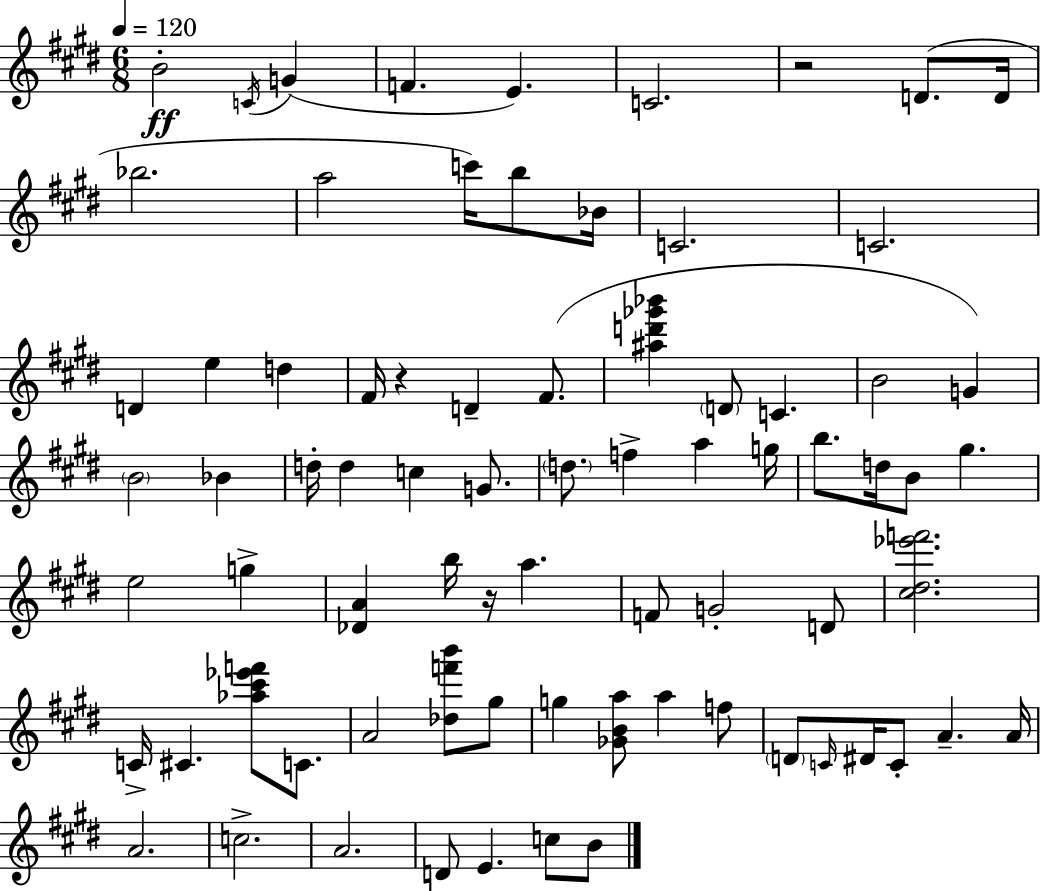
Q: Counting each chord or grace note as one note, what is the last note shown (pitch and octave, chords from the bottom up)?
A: B4